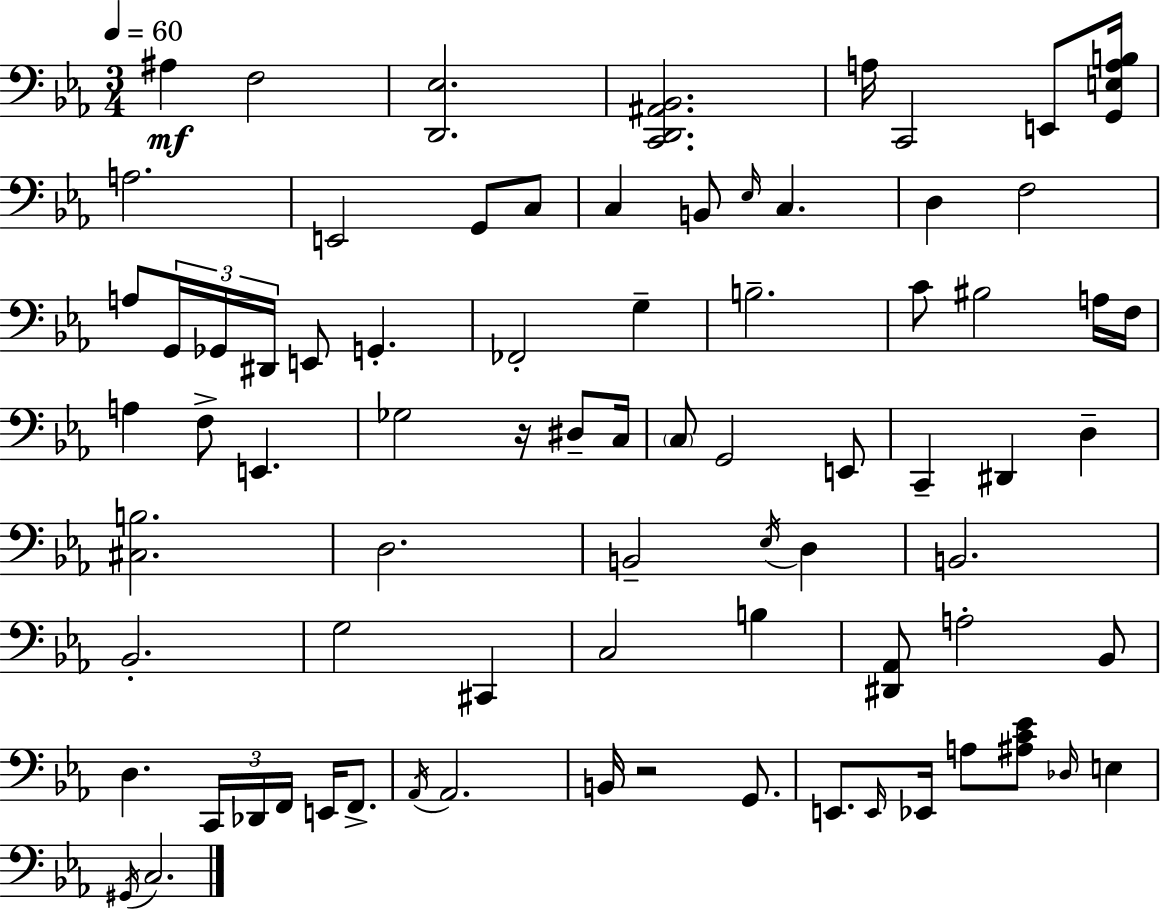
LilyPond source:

{
  \clef bass
  \numericTimeSignature
  \time 3/4
  \key ees \major
  \tempo 4 = 60
  ais4\mf f2 | <d, ees>2. | <c, d, ais, bes,>2. | a16 c,2 e,8 <g, e a b>16 | \break a2. | e,2 g,8 c8 | c4 b,8 \grace { ees16 } c4. | d4 f2 | \break a8 \tuplet 3/2 { g,16 ges,16 dis,16 } e,8 g,4.-. | fes,2-. g4-- | b2.-- | c'8 bis2 a16 f16 | \break a4 f8-> e,4. | ges2 r16 dis8-- c16 | \parenthesize c8 g,2 e,8 | c,4-- dis,4 d4-- | \break <cis b>2. | d2. | b,2-- \acciaccatura { ees16 } d4 | b,2. | \break bes,2.-. | g2 cis,4 | c2 b4 | <dis, aes,>8 a2-. bes,8 | \break d4. \tuplet 3/2 { c,16 des,16 f,16 } e,16 f,8.-> | \acciaccatura { aes,16 } aes,2. | b,16 r2 g,8. | e,8. \grace { e,16 } ees,16 a8 <ais c' ees'>8 \grace { des16 } e4 | \break \acciaccatura { gis,16 } c2. | \bar "|."
}